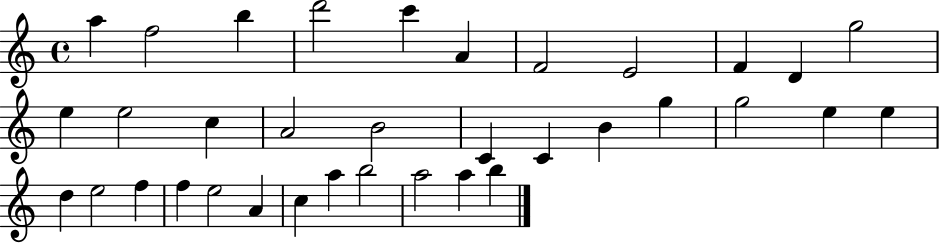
{
  \clef treble
  \time 4/4
  \defaultTimeSignature
  \key c \major
  a''4 f''2 b''4 | d'''2 c'''4 a'4 | f'2 e'2 | f'4 d'4 g''2 | \break e''4 e''2 c''4 | a'2 b'2 | c'4 c'4 b'4 g''4 | g''2 e''4 e''4 | \break d''4 e''2 f''4 | f''4 e''2 a'4 | c''4 a''4 b''2 | a''2 a''4 b''4 | \break \bar "|."
}